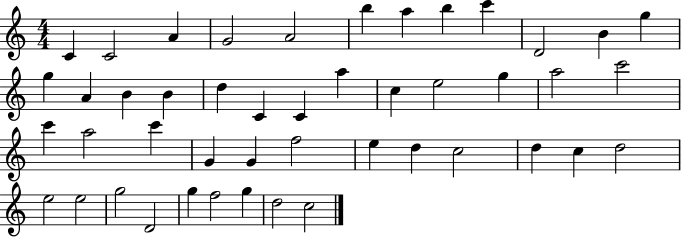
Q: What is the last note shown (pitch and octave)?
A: C5